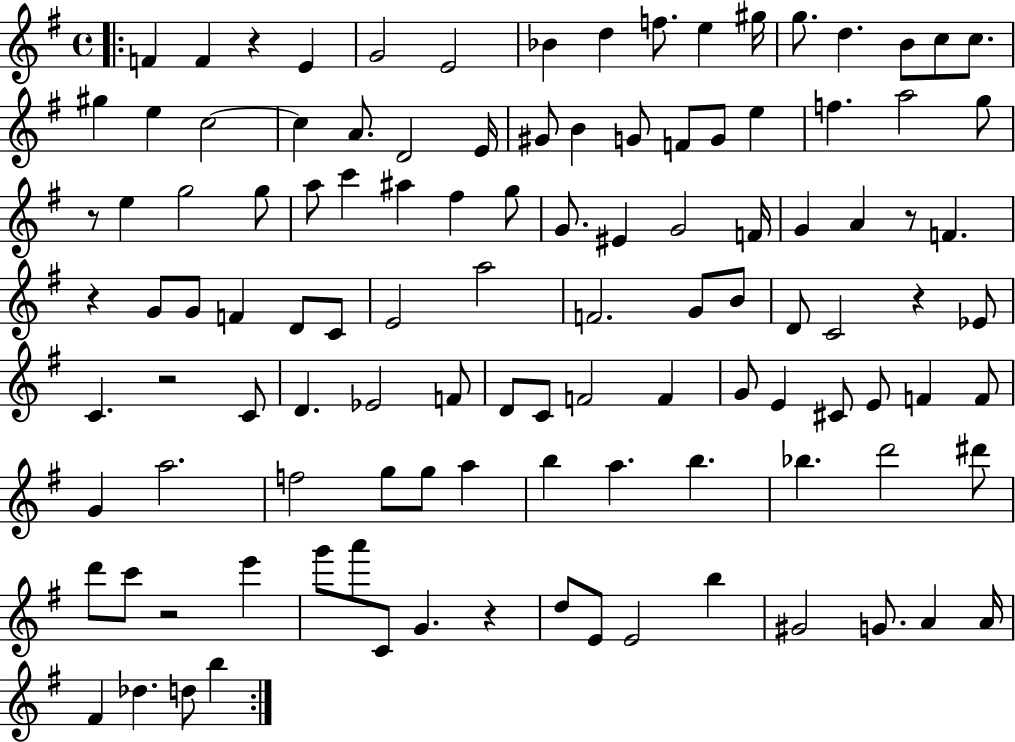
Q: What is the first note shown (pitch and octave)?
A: F4